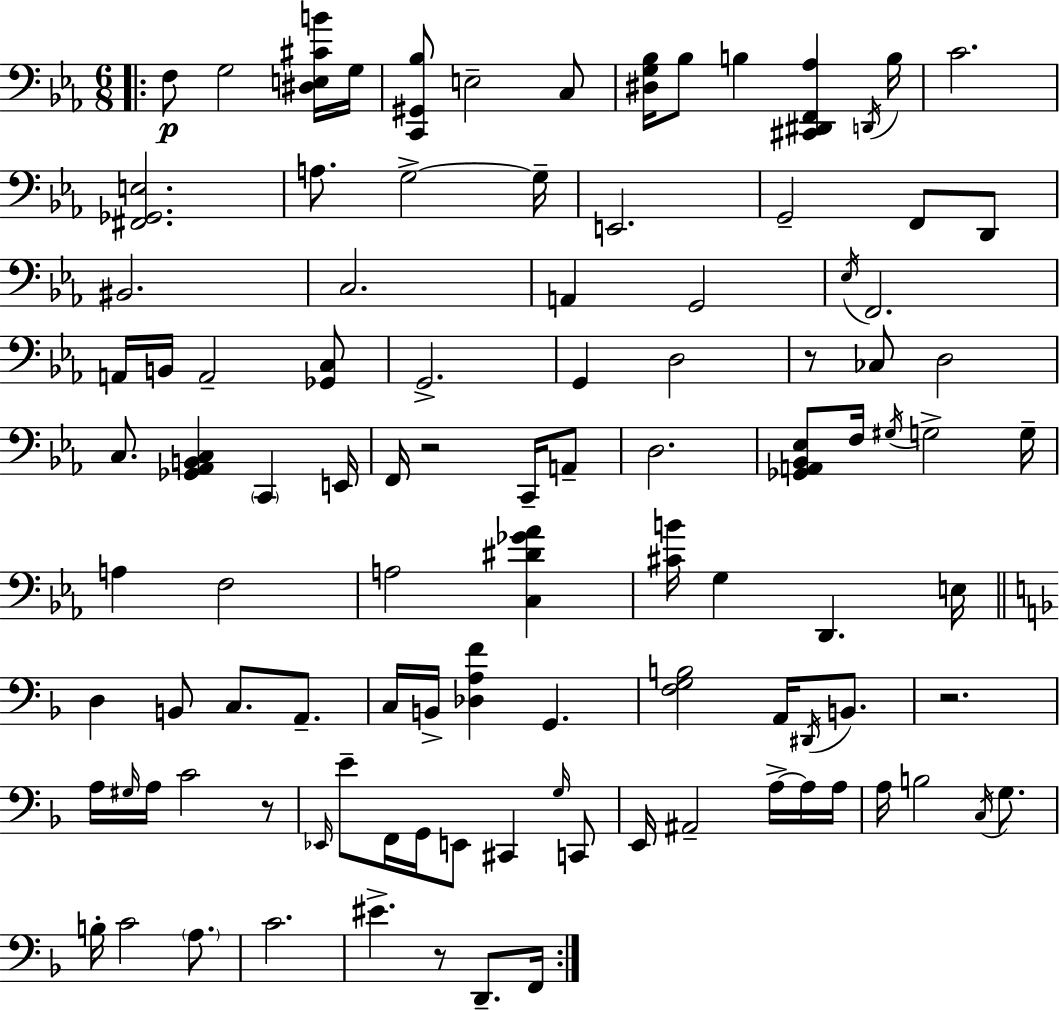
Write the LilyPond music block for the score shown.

{
  \clef bass
  \numericTimeSignature
  \time 6/8
  \key ees \major
  \repeat volta 2 { \bar ".|:" f8\p g2 <dis e cis' b'>16 g16 | <c, gis, bes>8 e2-- c8 | <dis g bes>16 bes8 b4 <cis, dis, f, aes>4 \acciaccatura { d,16 } b16 | c'2. | \break <fis, ges, e>2. | a8. g2->~ g16-- | e,2. | g,2-- f,8 d,8 | \break bis,2. | c2. | a,4 g,2 | \acciaccatura { ees16 } f,2. | \break a,16 b,16 a,2-- <ges, c>8 | g,2.-> | g,4 d2 | r8 ces8 d2 | \break c8. <ges, aes, b, c>4 \parenthesize c,4 e,16 | f,16 r2 c,16-- a,8-- | d2. | <ges, a, bes, ees>8 f16 \acciaccatura { gis16 } g2-> g16-- | \break a4 f2 | a2 <c dis' ges' aes'>4 | <cis' b'>16 g4 d,4. e16 | \bar "||" \break \key f \major d4 b,8 c8. a,8.-- | c16 b,16-> <des a f'>4 g,4. | <f g b>2 a,16 \acciaccatura { dis,16 } b,8. | r2. | \break a16 \grace { gis16 } a16 c'2 r8 | \grace { ees,16 } e'8-- f,16 g,16 e,8 cis,4 \grace { g16 } c,8 | e,16 ais,2-- a16->~ a16 a16 | a16 b2 \acciaccatura { c16 } g8. | \break b16-. c'2 \parenthesize a8. | c'2. | eis'4.-> r8 d,8.-- f,16 | }
}